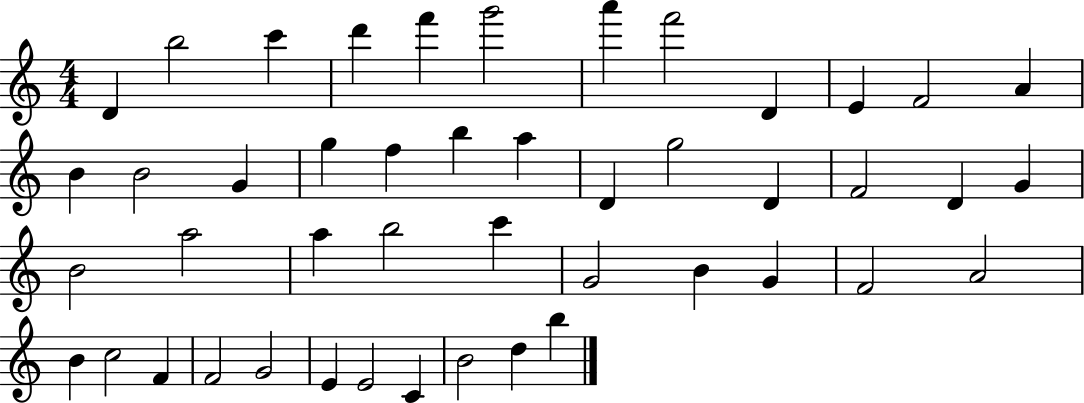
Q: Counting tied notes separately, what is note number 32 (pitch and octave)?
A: B4